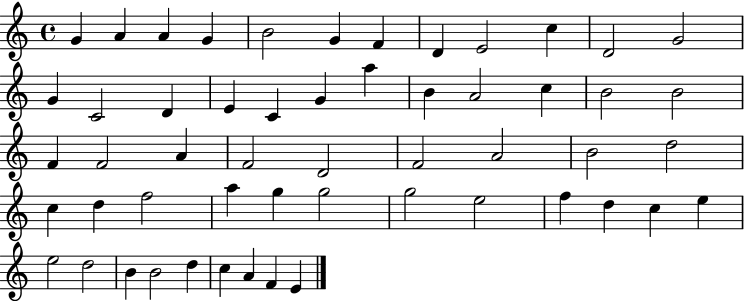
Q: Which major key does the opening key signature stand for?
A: C major